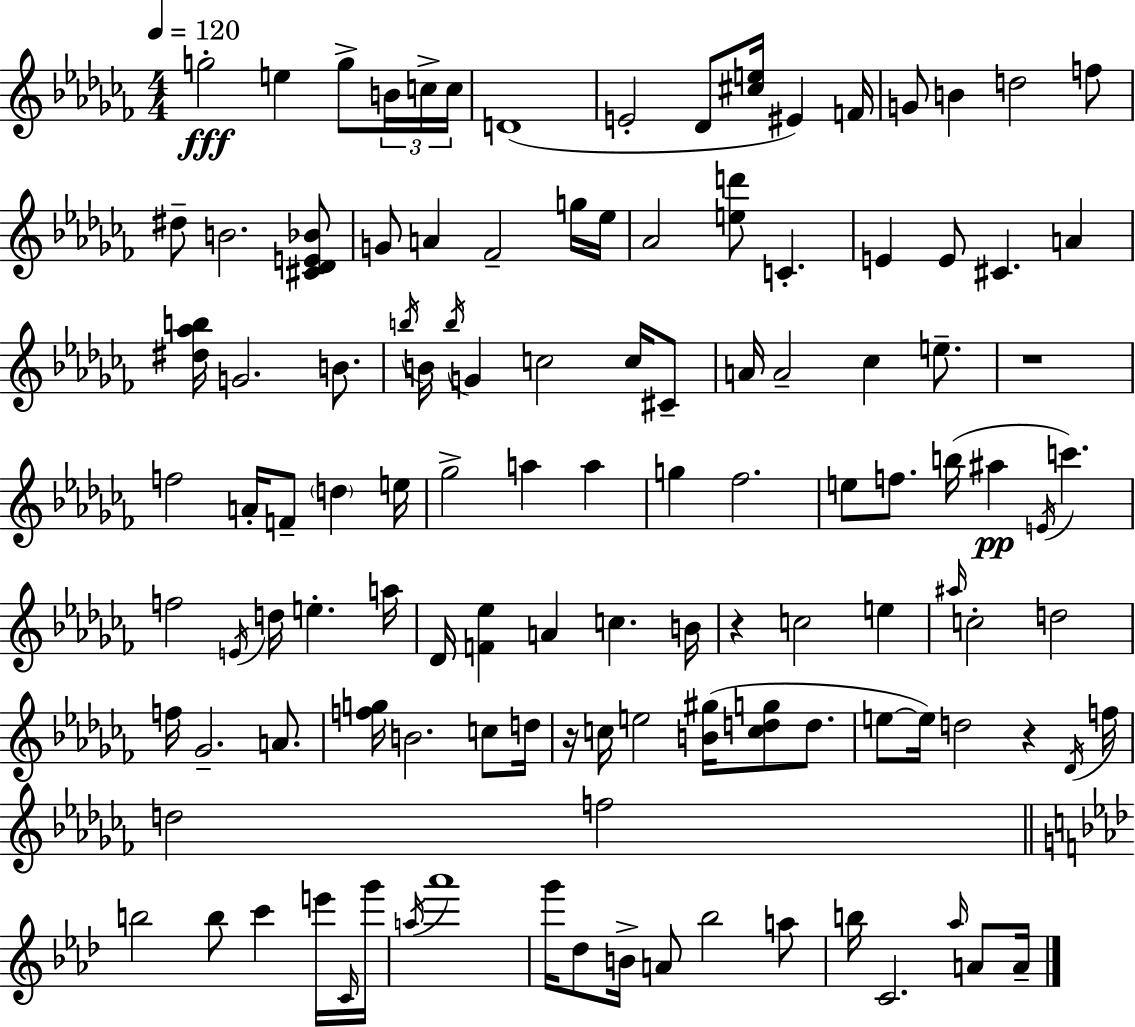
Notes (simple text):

G5/h E5/q G5/e 3(B4/s C5/s C5/s) D4/w E4/h Db4/e [C#5,E5]/s E#4/q F4/s G4/e B4/q D5/h F5/e D#5/e B4/h. [C#4,Db4,E4,Bb4]/e G4/e A4/q Fb4/h G5/s Eb5/s Ab4/h [E5,D6]/e C4/q. E4/q E4/e C#4/q. A4/q [D#5,Ab5,B5]/s G4/h. B4/e. {B5/s} B4/s {B5/s} G4/q C5/h C5/s C#4/e A4/s A4/h Cb5/q E5/e. R/w F5/h A4/s F4/e D5/q E5/s Gb5/h A5/q A5/q G5/q Fb5/h. E5/e F5/e. B5/s A#5/q {E4/s} C6/q. F5/h {E4/s} D5/s E5/q. A5/s Db4/s [F4,Eb5]/q A4/q C5/q. B4/s R/q C5/h E5/q {A#5/s} C5/h D5/h F5/s Gb4/h. A4/e. [F5,G5]/s B4/h. C5/e D5/s R/s C5/s E5/h [B4,G#5]/s [C5,D5,G5]/e D5/e. E5/e E5/s D5/h R/q {Db4/s} F5/s D5/h F5/h B5/h B5/e C6/q E6/s {C4/s} G6/s {A5/s} Ab6/w G6/s Db5/e B4/s A4/e Bb5/h A5/e B5/s C4/h. {Ab5/s} A4/e A4/s